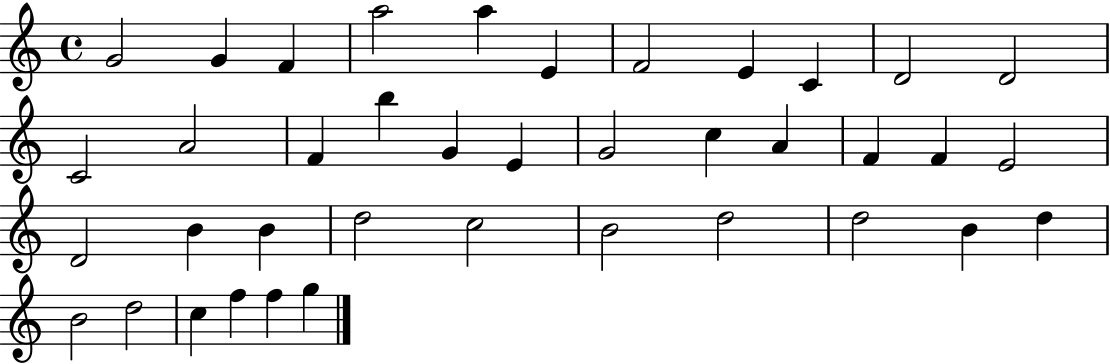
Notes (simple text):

G4/h G4/q F4/q A5/h A5/q E4/q F4/h E4/q C4/q D4/h D4/h C4/h A4/h F4/q B5/q G4/q E4/q G4/h C5/q A4/q F4/q F4/q E4/h D4/h B4/q B4/q D5/h C5/h B4/h D5/h D5/h B4/q D5/q B4/h D5/h C5/q F5/q F5/q G5/q